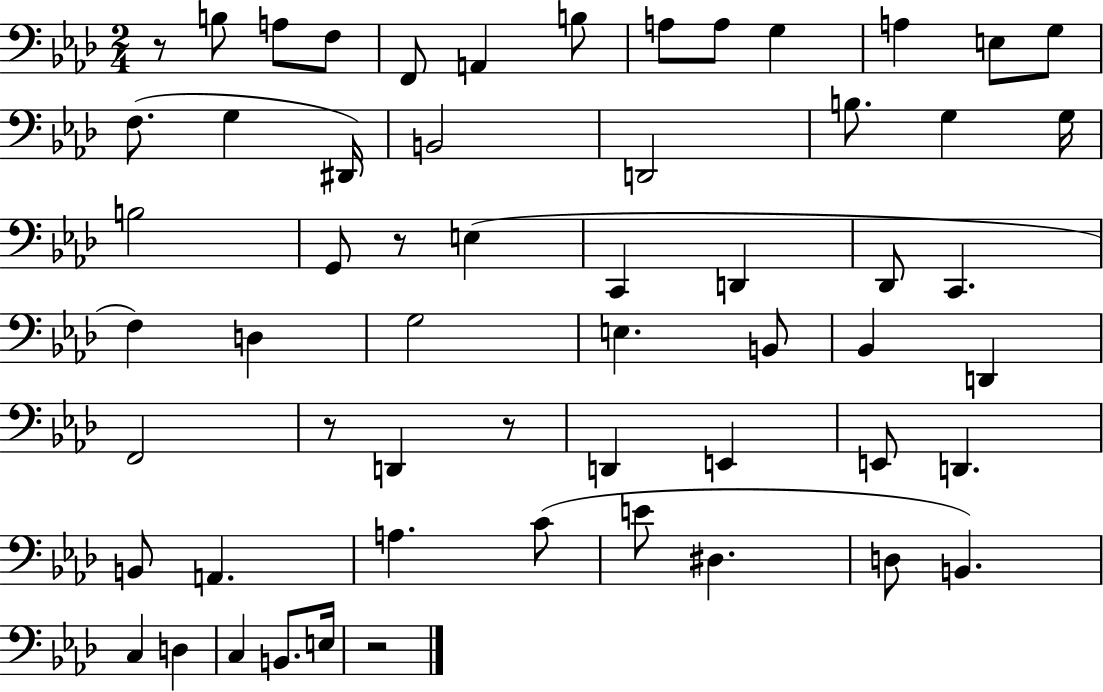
R/e B3/e A3/e F3/e F2/e A2/q B3/e A3/e A3/e G3/q A3/q E3/e G3/e F3/e. G3/q D#2/s B2/h D2/h B3/e. G3/q G3/s B3/h G2/e R/e E3/q C2/q D2/q Db2/e C2/q. F3/q D3/q G3/h E3/q. B2/e Bb2/q D2/q F2/h R/e D2/q R/e D2/q E2/q E2/e D2/q. B2/e A2/q. A3/q. C4/e E4/e D#3/q. D3/e B2/q. C3/q D3/q C3/q B2/e. E3/s R/h